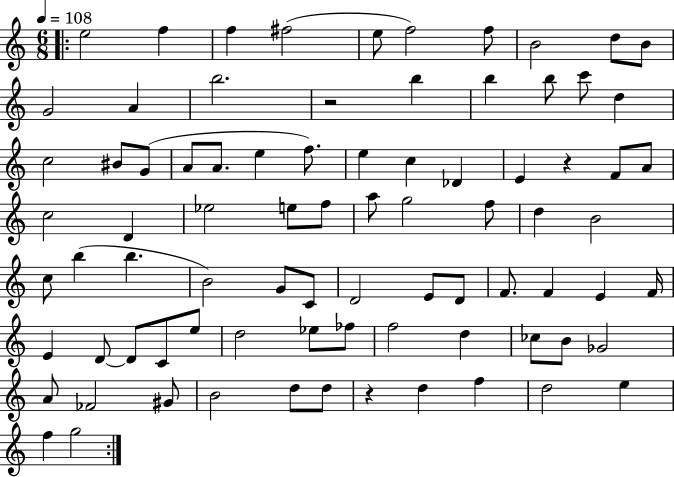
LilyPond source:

{
  \clef treble
  \numericTimeSignature
  \time 6/8
  \key c \major
  \tempo 4 = 108
  \repeat volta 2 { \bar ".|:" e''2 f''4 | f''4 fis''2( | e''8 f''2) f''8 | b'2 d''8 b'8 | \break g'2 a'4 | b''2. | r2 b''4 | b''4 b''8 c'''8 d''4 | \break c''2 bis'8 g'8( | a'8 a'8. e''4 f''8.) | e''4 c''4 des'4 | e'4 r4 f'8 a'8 | \break c''2 d'4 | ees''2 e''8 f''8 | a''8 g''2 f''8 | d''4 b'2 | \break c''8 b''4( b''4. | b'2) g'8 c'8 | d'2 e'8 d'8 | f'8. f'4 e'4 f'16 | \break e'4 d'8~ d'8 c'8 e''8 | d''2 ees''8 fes''8 | f''2 d''4 | ces''8 b'8 ges'2 | \break a'8 fes'2 gis'8 | b'2 d''8 d''8 | r4 d''4 f''4 | d''2 e''4 | \break f''4 g''2 | }
}